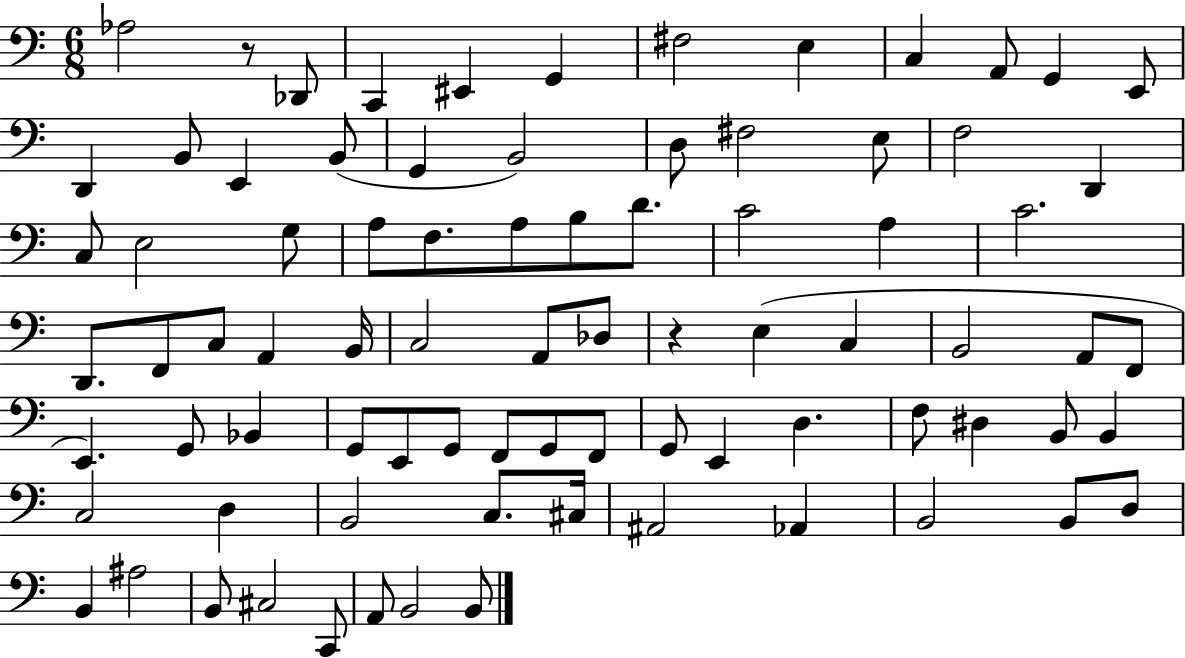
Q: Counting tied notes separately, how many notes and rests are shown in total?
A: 82